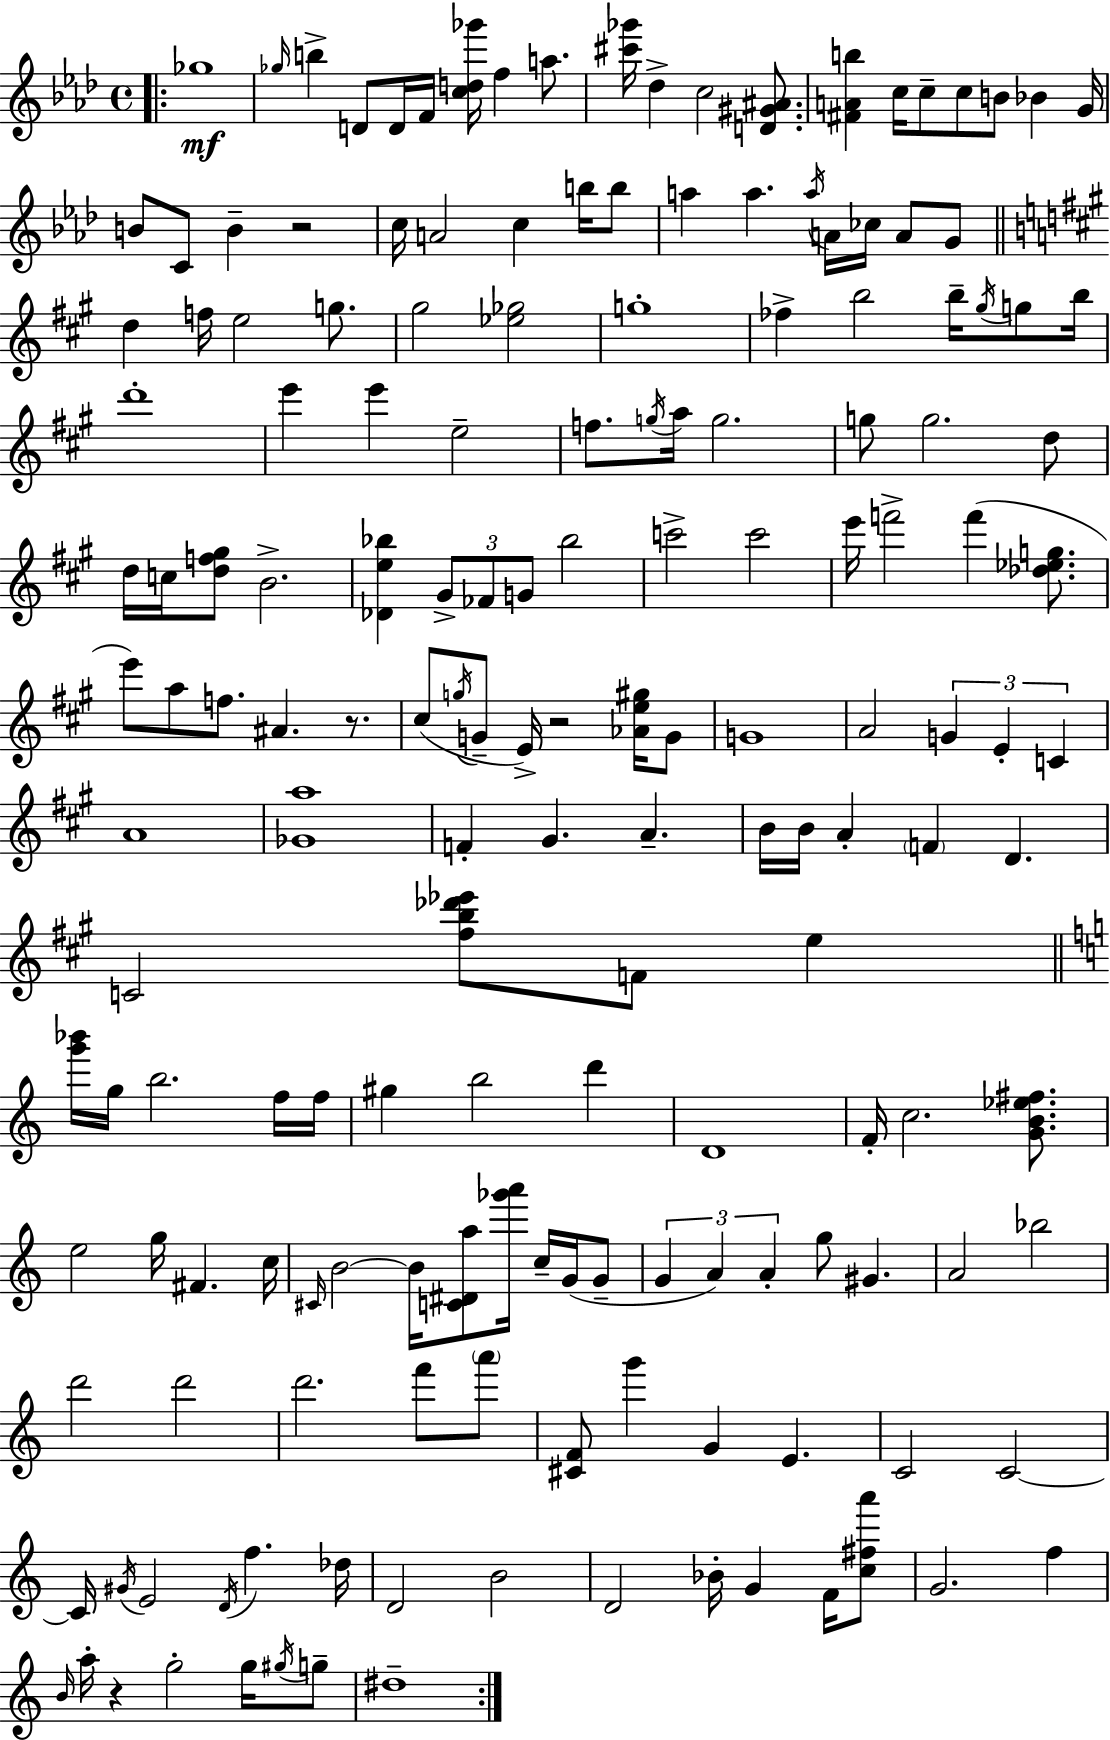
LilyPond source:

{
  \clef treble
  \time 4/4
  \defaultTimeSignature
  \key aes \major
  \repeat volta 2 { \bar ".|:" ges''1\mf | \grace { ges''16 } b''4-> d'8 d'16 f'16 <c'' d'' ges'''>16 f''4 a''8. | <cis''' ges'''>16 des''4-> c''2 <d' gis' ais'>8. | <fis' a' b''>4 c''16 c''8-- c''8 b'8 bes'4 g'16 | \break b'8 c'8 b'4-- r2 | c''16 a'2 c''4 b''16 b''8 | a''4 a''4. \acciaccatura { a''16 } a'16 ces''16 a'8 g'8 | \bar "||" \break \key a \major d''4 f''16 e''2 g''8. | gis''2 <ees'' ges''>2 | g''1-. | fes''4-> b''2 b''16-- \acciaccatura { gis''16 } g''8 b''16 | \break d'''1-. | e'''4 e'''4 e''2-- | f''8. \acciaccatura { g''16 } a''16 g''2. | g''8 g''2. d''8 | \break d''16 c''16 <d'' f'' gis''>8 b'2.-> | <des' e'' bes''>4 \tuplet 3/2 { gis'8-> fes'8 g'8 } bes''2 | c'''2-> c'''2 | e'''16 f'''2-> f'''4( <des'' ees'' g''>8. | \break e'''8) a''8 f''8. ais'4. r8. | cis''8( \acciaccatura { g''16 } g'8-- e'16->) r2 <aes' e'' gis''>16 g'8 | g'1 | a'2 \tuplet 3/2 { g'4 e'4-. c'4 } | \break a'1 | <ges' a''>1 | f'4-. gis'4. a'4.-- | b'16 b'16 a'4-. \parenthesize f'4 d'4. | \break c'2 <fis'' b'' des''' ees'''>8 f'8 e''4 | \bar "||" \break \key a \minor <g''' bes'''>16 g''16 b''2. f''16 f''16 | gis''4 b''2 d'''4 | d'1 | f'16-. c''2. <g' b' ees'' fis''>8. | \break e''2 g''16 fis'4. c''16 | \grace { cis'16 } b'2~ b'16 <c' dis' a''>8 <ges''' a'''>16 c''16-- g'16( g'8-- | \tuplet 3/2 { g'4 a'4) a'4-. } g''8 gis'4. | a'2 bes''2 | \break d'''2 d'''2 | d'''2. f'''8 \parenthesize a'''8 | <cis' f'>8 g'''4 g'4 e'4. | c'2 c'2~ | \break c'16 \acciaccatura { gis'16 } e'2 \acciaccatura { d'16 } f''4. des''16 | d'2 b'2 | d'2 bes'16-. g'4 f'16 <c'' fis'' a'''>8 | g'2. f''4 | \break \grace { b'16 } a''16-. r4 g''2-. g''16 \acciaccatura { gis''16 } g''8-- | dis''1-- | }
}